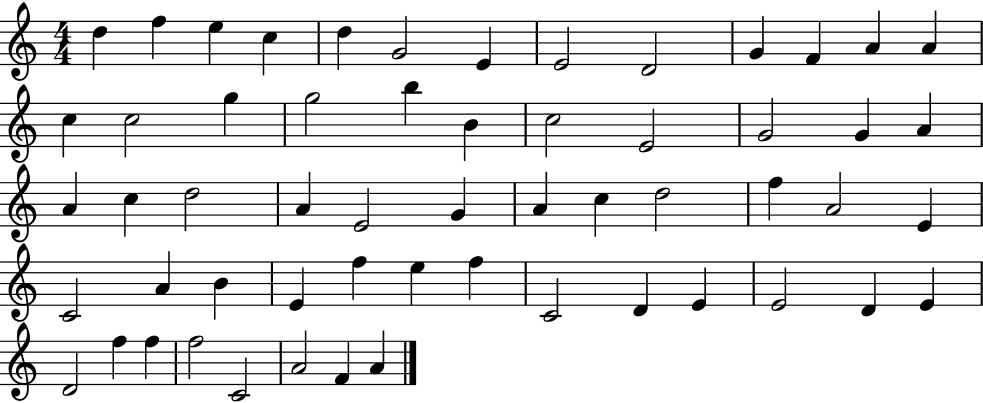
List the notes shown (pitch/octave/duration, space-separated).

D5/q F5/q E5/q C5/q D5/q G4/h E4/q E4/h D4/h G4/q F4/q A4/q A4/q C5/q C5/h G5/q G5/h B5/q B4/q C5/h E4/h G4/h G4/q A4/q A4/q C5/q D5/h A4/q E4/h G4/q A4/q C5/q D5/h F5/q A4/h E4/q C4/h A4/q B4/q E4/q F5/q E5/q F5/q C4/h D4/q E4/q E4/h D4/q E4/q D4/h F5/q F5/q F5/h C4/h A4/h F4/q A4/q